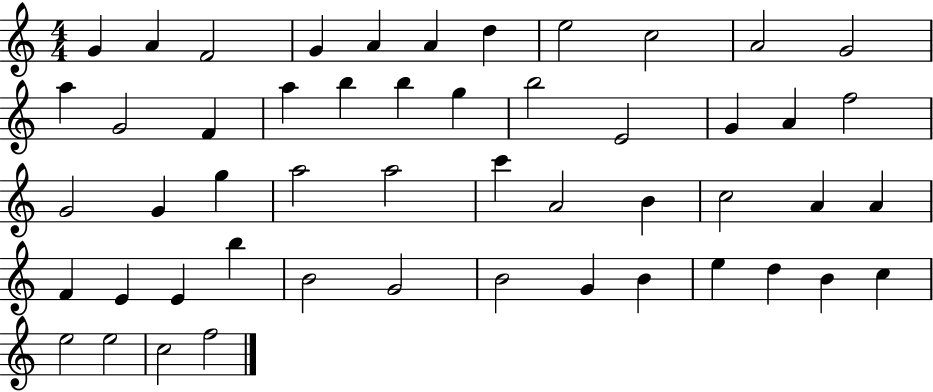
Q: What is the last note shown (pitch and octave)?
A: F5